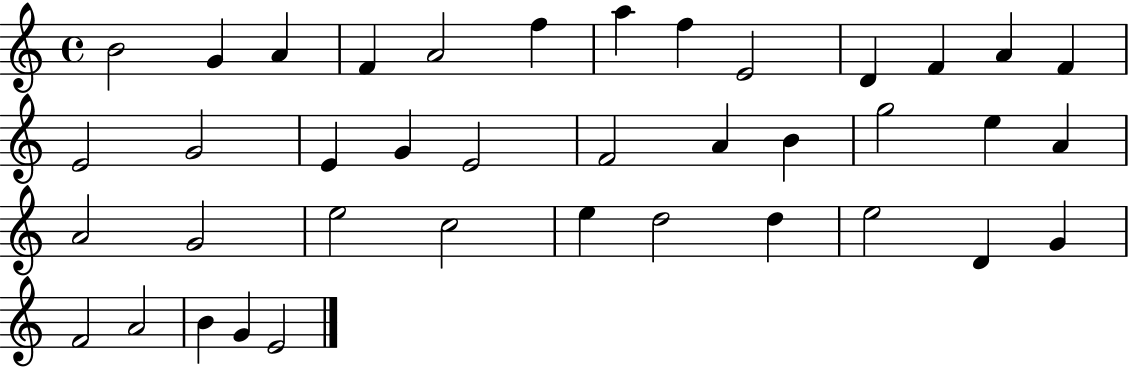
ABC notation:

X:1
T:
M:C
L:1/8
K:C
B4 G2 A2 | F2 A4 f2 | a2 f2 E4 | D2 F2 A2 F2 |
E4 G4 | E2 G2 E4 | F4 A2 B2 | g4 e2 A2 |
A4 G4 | e4 c4 | e2 d4 d2 | e4 D2 G2 |
F4 A4 | B2 G2 E4 |]